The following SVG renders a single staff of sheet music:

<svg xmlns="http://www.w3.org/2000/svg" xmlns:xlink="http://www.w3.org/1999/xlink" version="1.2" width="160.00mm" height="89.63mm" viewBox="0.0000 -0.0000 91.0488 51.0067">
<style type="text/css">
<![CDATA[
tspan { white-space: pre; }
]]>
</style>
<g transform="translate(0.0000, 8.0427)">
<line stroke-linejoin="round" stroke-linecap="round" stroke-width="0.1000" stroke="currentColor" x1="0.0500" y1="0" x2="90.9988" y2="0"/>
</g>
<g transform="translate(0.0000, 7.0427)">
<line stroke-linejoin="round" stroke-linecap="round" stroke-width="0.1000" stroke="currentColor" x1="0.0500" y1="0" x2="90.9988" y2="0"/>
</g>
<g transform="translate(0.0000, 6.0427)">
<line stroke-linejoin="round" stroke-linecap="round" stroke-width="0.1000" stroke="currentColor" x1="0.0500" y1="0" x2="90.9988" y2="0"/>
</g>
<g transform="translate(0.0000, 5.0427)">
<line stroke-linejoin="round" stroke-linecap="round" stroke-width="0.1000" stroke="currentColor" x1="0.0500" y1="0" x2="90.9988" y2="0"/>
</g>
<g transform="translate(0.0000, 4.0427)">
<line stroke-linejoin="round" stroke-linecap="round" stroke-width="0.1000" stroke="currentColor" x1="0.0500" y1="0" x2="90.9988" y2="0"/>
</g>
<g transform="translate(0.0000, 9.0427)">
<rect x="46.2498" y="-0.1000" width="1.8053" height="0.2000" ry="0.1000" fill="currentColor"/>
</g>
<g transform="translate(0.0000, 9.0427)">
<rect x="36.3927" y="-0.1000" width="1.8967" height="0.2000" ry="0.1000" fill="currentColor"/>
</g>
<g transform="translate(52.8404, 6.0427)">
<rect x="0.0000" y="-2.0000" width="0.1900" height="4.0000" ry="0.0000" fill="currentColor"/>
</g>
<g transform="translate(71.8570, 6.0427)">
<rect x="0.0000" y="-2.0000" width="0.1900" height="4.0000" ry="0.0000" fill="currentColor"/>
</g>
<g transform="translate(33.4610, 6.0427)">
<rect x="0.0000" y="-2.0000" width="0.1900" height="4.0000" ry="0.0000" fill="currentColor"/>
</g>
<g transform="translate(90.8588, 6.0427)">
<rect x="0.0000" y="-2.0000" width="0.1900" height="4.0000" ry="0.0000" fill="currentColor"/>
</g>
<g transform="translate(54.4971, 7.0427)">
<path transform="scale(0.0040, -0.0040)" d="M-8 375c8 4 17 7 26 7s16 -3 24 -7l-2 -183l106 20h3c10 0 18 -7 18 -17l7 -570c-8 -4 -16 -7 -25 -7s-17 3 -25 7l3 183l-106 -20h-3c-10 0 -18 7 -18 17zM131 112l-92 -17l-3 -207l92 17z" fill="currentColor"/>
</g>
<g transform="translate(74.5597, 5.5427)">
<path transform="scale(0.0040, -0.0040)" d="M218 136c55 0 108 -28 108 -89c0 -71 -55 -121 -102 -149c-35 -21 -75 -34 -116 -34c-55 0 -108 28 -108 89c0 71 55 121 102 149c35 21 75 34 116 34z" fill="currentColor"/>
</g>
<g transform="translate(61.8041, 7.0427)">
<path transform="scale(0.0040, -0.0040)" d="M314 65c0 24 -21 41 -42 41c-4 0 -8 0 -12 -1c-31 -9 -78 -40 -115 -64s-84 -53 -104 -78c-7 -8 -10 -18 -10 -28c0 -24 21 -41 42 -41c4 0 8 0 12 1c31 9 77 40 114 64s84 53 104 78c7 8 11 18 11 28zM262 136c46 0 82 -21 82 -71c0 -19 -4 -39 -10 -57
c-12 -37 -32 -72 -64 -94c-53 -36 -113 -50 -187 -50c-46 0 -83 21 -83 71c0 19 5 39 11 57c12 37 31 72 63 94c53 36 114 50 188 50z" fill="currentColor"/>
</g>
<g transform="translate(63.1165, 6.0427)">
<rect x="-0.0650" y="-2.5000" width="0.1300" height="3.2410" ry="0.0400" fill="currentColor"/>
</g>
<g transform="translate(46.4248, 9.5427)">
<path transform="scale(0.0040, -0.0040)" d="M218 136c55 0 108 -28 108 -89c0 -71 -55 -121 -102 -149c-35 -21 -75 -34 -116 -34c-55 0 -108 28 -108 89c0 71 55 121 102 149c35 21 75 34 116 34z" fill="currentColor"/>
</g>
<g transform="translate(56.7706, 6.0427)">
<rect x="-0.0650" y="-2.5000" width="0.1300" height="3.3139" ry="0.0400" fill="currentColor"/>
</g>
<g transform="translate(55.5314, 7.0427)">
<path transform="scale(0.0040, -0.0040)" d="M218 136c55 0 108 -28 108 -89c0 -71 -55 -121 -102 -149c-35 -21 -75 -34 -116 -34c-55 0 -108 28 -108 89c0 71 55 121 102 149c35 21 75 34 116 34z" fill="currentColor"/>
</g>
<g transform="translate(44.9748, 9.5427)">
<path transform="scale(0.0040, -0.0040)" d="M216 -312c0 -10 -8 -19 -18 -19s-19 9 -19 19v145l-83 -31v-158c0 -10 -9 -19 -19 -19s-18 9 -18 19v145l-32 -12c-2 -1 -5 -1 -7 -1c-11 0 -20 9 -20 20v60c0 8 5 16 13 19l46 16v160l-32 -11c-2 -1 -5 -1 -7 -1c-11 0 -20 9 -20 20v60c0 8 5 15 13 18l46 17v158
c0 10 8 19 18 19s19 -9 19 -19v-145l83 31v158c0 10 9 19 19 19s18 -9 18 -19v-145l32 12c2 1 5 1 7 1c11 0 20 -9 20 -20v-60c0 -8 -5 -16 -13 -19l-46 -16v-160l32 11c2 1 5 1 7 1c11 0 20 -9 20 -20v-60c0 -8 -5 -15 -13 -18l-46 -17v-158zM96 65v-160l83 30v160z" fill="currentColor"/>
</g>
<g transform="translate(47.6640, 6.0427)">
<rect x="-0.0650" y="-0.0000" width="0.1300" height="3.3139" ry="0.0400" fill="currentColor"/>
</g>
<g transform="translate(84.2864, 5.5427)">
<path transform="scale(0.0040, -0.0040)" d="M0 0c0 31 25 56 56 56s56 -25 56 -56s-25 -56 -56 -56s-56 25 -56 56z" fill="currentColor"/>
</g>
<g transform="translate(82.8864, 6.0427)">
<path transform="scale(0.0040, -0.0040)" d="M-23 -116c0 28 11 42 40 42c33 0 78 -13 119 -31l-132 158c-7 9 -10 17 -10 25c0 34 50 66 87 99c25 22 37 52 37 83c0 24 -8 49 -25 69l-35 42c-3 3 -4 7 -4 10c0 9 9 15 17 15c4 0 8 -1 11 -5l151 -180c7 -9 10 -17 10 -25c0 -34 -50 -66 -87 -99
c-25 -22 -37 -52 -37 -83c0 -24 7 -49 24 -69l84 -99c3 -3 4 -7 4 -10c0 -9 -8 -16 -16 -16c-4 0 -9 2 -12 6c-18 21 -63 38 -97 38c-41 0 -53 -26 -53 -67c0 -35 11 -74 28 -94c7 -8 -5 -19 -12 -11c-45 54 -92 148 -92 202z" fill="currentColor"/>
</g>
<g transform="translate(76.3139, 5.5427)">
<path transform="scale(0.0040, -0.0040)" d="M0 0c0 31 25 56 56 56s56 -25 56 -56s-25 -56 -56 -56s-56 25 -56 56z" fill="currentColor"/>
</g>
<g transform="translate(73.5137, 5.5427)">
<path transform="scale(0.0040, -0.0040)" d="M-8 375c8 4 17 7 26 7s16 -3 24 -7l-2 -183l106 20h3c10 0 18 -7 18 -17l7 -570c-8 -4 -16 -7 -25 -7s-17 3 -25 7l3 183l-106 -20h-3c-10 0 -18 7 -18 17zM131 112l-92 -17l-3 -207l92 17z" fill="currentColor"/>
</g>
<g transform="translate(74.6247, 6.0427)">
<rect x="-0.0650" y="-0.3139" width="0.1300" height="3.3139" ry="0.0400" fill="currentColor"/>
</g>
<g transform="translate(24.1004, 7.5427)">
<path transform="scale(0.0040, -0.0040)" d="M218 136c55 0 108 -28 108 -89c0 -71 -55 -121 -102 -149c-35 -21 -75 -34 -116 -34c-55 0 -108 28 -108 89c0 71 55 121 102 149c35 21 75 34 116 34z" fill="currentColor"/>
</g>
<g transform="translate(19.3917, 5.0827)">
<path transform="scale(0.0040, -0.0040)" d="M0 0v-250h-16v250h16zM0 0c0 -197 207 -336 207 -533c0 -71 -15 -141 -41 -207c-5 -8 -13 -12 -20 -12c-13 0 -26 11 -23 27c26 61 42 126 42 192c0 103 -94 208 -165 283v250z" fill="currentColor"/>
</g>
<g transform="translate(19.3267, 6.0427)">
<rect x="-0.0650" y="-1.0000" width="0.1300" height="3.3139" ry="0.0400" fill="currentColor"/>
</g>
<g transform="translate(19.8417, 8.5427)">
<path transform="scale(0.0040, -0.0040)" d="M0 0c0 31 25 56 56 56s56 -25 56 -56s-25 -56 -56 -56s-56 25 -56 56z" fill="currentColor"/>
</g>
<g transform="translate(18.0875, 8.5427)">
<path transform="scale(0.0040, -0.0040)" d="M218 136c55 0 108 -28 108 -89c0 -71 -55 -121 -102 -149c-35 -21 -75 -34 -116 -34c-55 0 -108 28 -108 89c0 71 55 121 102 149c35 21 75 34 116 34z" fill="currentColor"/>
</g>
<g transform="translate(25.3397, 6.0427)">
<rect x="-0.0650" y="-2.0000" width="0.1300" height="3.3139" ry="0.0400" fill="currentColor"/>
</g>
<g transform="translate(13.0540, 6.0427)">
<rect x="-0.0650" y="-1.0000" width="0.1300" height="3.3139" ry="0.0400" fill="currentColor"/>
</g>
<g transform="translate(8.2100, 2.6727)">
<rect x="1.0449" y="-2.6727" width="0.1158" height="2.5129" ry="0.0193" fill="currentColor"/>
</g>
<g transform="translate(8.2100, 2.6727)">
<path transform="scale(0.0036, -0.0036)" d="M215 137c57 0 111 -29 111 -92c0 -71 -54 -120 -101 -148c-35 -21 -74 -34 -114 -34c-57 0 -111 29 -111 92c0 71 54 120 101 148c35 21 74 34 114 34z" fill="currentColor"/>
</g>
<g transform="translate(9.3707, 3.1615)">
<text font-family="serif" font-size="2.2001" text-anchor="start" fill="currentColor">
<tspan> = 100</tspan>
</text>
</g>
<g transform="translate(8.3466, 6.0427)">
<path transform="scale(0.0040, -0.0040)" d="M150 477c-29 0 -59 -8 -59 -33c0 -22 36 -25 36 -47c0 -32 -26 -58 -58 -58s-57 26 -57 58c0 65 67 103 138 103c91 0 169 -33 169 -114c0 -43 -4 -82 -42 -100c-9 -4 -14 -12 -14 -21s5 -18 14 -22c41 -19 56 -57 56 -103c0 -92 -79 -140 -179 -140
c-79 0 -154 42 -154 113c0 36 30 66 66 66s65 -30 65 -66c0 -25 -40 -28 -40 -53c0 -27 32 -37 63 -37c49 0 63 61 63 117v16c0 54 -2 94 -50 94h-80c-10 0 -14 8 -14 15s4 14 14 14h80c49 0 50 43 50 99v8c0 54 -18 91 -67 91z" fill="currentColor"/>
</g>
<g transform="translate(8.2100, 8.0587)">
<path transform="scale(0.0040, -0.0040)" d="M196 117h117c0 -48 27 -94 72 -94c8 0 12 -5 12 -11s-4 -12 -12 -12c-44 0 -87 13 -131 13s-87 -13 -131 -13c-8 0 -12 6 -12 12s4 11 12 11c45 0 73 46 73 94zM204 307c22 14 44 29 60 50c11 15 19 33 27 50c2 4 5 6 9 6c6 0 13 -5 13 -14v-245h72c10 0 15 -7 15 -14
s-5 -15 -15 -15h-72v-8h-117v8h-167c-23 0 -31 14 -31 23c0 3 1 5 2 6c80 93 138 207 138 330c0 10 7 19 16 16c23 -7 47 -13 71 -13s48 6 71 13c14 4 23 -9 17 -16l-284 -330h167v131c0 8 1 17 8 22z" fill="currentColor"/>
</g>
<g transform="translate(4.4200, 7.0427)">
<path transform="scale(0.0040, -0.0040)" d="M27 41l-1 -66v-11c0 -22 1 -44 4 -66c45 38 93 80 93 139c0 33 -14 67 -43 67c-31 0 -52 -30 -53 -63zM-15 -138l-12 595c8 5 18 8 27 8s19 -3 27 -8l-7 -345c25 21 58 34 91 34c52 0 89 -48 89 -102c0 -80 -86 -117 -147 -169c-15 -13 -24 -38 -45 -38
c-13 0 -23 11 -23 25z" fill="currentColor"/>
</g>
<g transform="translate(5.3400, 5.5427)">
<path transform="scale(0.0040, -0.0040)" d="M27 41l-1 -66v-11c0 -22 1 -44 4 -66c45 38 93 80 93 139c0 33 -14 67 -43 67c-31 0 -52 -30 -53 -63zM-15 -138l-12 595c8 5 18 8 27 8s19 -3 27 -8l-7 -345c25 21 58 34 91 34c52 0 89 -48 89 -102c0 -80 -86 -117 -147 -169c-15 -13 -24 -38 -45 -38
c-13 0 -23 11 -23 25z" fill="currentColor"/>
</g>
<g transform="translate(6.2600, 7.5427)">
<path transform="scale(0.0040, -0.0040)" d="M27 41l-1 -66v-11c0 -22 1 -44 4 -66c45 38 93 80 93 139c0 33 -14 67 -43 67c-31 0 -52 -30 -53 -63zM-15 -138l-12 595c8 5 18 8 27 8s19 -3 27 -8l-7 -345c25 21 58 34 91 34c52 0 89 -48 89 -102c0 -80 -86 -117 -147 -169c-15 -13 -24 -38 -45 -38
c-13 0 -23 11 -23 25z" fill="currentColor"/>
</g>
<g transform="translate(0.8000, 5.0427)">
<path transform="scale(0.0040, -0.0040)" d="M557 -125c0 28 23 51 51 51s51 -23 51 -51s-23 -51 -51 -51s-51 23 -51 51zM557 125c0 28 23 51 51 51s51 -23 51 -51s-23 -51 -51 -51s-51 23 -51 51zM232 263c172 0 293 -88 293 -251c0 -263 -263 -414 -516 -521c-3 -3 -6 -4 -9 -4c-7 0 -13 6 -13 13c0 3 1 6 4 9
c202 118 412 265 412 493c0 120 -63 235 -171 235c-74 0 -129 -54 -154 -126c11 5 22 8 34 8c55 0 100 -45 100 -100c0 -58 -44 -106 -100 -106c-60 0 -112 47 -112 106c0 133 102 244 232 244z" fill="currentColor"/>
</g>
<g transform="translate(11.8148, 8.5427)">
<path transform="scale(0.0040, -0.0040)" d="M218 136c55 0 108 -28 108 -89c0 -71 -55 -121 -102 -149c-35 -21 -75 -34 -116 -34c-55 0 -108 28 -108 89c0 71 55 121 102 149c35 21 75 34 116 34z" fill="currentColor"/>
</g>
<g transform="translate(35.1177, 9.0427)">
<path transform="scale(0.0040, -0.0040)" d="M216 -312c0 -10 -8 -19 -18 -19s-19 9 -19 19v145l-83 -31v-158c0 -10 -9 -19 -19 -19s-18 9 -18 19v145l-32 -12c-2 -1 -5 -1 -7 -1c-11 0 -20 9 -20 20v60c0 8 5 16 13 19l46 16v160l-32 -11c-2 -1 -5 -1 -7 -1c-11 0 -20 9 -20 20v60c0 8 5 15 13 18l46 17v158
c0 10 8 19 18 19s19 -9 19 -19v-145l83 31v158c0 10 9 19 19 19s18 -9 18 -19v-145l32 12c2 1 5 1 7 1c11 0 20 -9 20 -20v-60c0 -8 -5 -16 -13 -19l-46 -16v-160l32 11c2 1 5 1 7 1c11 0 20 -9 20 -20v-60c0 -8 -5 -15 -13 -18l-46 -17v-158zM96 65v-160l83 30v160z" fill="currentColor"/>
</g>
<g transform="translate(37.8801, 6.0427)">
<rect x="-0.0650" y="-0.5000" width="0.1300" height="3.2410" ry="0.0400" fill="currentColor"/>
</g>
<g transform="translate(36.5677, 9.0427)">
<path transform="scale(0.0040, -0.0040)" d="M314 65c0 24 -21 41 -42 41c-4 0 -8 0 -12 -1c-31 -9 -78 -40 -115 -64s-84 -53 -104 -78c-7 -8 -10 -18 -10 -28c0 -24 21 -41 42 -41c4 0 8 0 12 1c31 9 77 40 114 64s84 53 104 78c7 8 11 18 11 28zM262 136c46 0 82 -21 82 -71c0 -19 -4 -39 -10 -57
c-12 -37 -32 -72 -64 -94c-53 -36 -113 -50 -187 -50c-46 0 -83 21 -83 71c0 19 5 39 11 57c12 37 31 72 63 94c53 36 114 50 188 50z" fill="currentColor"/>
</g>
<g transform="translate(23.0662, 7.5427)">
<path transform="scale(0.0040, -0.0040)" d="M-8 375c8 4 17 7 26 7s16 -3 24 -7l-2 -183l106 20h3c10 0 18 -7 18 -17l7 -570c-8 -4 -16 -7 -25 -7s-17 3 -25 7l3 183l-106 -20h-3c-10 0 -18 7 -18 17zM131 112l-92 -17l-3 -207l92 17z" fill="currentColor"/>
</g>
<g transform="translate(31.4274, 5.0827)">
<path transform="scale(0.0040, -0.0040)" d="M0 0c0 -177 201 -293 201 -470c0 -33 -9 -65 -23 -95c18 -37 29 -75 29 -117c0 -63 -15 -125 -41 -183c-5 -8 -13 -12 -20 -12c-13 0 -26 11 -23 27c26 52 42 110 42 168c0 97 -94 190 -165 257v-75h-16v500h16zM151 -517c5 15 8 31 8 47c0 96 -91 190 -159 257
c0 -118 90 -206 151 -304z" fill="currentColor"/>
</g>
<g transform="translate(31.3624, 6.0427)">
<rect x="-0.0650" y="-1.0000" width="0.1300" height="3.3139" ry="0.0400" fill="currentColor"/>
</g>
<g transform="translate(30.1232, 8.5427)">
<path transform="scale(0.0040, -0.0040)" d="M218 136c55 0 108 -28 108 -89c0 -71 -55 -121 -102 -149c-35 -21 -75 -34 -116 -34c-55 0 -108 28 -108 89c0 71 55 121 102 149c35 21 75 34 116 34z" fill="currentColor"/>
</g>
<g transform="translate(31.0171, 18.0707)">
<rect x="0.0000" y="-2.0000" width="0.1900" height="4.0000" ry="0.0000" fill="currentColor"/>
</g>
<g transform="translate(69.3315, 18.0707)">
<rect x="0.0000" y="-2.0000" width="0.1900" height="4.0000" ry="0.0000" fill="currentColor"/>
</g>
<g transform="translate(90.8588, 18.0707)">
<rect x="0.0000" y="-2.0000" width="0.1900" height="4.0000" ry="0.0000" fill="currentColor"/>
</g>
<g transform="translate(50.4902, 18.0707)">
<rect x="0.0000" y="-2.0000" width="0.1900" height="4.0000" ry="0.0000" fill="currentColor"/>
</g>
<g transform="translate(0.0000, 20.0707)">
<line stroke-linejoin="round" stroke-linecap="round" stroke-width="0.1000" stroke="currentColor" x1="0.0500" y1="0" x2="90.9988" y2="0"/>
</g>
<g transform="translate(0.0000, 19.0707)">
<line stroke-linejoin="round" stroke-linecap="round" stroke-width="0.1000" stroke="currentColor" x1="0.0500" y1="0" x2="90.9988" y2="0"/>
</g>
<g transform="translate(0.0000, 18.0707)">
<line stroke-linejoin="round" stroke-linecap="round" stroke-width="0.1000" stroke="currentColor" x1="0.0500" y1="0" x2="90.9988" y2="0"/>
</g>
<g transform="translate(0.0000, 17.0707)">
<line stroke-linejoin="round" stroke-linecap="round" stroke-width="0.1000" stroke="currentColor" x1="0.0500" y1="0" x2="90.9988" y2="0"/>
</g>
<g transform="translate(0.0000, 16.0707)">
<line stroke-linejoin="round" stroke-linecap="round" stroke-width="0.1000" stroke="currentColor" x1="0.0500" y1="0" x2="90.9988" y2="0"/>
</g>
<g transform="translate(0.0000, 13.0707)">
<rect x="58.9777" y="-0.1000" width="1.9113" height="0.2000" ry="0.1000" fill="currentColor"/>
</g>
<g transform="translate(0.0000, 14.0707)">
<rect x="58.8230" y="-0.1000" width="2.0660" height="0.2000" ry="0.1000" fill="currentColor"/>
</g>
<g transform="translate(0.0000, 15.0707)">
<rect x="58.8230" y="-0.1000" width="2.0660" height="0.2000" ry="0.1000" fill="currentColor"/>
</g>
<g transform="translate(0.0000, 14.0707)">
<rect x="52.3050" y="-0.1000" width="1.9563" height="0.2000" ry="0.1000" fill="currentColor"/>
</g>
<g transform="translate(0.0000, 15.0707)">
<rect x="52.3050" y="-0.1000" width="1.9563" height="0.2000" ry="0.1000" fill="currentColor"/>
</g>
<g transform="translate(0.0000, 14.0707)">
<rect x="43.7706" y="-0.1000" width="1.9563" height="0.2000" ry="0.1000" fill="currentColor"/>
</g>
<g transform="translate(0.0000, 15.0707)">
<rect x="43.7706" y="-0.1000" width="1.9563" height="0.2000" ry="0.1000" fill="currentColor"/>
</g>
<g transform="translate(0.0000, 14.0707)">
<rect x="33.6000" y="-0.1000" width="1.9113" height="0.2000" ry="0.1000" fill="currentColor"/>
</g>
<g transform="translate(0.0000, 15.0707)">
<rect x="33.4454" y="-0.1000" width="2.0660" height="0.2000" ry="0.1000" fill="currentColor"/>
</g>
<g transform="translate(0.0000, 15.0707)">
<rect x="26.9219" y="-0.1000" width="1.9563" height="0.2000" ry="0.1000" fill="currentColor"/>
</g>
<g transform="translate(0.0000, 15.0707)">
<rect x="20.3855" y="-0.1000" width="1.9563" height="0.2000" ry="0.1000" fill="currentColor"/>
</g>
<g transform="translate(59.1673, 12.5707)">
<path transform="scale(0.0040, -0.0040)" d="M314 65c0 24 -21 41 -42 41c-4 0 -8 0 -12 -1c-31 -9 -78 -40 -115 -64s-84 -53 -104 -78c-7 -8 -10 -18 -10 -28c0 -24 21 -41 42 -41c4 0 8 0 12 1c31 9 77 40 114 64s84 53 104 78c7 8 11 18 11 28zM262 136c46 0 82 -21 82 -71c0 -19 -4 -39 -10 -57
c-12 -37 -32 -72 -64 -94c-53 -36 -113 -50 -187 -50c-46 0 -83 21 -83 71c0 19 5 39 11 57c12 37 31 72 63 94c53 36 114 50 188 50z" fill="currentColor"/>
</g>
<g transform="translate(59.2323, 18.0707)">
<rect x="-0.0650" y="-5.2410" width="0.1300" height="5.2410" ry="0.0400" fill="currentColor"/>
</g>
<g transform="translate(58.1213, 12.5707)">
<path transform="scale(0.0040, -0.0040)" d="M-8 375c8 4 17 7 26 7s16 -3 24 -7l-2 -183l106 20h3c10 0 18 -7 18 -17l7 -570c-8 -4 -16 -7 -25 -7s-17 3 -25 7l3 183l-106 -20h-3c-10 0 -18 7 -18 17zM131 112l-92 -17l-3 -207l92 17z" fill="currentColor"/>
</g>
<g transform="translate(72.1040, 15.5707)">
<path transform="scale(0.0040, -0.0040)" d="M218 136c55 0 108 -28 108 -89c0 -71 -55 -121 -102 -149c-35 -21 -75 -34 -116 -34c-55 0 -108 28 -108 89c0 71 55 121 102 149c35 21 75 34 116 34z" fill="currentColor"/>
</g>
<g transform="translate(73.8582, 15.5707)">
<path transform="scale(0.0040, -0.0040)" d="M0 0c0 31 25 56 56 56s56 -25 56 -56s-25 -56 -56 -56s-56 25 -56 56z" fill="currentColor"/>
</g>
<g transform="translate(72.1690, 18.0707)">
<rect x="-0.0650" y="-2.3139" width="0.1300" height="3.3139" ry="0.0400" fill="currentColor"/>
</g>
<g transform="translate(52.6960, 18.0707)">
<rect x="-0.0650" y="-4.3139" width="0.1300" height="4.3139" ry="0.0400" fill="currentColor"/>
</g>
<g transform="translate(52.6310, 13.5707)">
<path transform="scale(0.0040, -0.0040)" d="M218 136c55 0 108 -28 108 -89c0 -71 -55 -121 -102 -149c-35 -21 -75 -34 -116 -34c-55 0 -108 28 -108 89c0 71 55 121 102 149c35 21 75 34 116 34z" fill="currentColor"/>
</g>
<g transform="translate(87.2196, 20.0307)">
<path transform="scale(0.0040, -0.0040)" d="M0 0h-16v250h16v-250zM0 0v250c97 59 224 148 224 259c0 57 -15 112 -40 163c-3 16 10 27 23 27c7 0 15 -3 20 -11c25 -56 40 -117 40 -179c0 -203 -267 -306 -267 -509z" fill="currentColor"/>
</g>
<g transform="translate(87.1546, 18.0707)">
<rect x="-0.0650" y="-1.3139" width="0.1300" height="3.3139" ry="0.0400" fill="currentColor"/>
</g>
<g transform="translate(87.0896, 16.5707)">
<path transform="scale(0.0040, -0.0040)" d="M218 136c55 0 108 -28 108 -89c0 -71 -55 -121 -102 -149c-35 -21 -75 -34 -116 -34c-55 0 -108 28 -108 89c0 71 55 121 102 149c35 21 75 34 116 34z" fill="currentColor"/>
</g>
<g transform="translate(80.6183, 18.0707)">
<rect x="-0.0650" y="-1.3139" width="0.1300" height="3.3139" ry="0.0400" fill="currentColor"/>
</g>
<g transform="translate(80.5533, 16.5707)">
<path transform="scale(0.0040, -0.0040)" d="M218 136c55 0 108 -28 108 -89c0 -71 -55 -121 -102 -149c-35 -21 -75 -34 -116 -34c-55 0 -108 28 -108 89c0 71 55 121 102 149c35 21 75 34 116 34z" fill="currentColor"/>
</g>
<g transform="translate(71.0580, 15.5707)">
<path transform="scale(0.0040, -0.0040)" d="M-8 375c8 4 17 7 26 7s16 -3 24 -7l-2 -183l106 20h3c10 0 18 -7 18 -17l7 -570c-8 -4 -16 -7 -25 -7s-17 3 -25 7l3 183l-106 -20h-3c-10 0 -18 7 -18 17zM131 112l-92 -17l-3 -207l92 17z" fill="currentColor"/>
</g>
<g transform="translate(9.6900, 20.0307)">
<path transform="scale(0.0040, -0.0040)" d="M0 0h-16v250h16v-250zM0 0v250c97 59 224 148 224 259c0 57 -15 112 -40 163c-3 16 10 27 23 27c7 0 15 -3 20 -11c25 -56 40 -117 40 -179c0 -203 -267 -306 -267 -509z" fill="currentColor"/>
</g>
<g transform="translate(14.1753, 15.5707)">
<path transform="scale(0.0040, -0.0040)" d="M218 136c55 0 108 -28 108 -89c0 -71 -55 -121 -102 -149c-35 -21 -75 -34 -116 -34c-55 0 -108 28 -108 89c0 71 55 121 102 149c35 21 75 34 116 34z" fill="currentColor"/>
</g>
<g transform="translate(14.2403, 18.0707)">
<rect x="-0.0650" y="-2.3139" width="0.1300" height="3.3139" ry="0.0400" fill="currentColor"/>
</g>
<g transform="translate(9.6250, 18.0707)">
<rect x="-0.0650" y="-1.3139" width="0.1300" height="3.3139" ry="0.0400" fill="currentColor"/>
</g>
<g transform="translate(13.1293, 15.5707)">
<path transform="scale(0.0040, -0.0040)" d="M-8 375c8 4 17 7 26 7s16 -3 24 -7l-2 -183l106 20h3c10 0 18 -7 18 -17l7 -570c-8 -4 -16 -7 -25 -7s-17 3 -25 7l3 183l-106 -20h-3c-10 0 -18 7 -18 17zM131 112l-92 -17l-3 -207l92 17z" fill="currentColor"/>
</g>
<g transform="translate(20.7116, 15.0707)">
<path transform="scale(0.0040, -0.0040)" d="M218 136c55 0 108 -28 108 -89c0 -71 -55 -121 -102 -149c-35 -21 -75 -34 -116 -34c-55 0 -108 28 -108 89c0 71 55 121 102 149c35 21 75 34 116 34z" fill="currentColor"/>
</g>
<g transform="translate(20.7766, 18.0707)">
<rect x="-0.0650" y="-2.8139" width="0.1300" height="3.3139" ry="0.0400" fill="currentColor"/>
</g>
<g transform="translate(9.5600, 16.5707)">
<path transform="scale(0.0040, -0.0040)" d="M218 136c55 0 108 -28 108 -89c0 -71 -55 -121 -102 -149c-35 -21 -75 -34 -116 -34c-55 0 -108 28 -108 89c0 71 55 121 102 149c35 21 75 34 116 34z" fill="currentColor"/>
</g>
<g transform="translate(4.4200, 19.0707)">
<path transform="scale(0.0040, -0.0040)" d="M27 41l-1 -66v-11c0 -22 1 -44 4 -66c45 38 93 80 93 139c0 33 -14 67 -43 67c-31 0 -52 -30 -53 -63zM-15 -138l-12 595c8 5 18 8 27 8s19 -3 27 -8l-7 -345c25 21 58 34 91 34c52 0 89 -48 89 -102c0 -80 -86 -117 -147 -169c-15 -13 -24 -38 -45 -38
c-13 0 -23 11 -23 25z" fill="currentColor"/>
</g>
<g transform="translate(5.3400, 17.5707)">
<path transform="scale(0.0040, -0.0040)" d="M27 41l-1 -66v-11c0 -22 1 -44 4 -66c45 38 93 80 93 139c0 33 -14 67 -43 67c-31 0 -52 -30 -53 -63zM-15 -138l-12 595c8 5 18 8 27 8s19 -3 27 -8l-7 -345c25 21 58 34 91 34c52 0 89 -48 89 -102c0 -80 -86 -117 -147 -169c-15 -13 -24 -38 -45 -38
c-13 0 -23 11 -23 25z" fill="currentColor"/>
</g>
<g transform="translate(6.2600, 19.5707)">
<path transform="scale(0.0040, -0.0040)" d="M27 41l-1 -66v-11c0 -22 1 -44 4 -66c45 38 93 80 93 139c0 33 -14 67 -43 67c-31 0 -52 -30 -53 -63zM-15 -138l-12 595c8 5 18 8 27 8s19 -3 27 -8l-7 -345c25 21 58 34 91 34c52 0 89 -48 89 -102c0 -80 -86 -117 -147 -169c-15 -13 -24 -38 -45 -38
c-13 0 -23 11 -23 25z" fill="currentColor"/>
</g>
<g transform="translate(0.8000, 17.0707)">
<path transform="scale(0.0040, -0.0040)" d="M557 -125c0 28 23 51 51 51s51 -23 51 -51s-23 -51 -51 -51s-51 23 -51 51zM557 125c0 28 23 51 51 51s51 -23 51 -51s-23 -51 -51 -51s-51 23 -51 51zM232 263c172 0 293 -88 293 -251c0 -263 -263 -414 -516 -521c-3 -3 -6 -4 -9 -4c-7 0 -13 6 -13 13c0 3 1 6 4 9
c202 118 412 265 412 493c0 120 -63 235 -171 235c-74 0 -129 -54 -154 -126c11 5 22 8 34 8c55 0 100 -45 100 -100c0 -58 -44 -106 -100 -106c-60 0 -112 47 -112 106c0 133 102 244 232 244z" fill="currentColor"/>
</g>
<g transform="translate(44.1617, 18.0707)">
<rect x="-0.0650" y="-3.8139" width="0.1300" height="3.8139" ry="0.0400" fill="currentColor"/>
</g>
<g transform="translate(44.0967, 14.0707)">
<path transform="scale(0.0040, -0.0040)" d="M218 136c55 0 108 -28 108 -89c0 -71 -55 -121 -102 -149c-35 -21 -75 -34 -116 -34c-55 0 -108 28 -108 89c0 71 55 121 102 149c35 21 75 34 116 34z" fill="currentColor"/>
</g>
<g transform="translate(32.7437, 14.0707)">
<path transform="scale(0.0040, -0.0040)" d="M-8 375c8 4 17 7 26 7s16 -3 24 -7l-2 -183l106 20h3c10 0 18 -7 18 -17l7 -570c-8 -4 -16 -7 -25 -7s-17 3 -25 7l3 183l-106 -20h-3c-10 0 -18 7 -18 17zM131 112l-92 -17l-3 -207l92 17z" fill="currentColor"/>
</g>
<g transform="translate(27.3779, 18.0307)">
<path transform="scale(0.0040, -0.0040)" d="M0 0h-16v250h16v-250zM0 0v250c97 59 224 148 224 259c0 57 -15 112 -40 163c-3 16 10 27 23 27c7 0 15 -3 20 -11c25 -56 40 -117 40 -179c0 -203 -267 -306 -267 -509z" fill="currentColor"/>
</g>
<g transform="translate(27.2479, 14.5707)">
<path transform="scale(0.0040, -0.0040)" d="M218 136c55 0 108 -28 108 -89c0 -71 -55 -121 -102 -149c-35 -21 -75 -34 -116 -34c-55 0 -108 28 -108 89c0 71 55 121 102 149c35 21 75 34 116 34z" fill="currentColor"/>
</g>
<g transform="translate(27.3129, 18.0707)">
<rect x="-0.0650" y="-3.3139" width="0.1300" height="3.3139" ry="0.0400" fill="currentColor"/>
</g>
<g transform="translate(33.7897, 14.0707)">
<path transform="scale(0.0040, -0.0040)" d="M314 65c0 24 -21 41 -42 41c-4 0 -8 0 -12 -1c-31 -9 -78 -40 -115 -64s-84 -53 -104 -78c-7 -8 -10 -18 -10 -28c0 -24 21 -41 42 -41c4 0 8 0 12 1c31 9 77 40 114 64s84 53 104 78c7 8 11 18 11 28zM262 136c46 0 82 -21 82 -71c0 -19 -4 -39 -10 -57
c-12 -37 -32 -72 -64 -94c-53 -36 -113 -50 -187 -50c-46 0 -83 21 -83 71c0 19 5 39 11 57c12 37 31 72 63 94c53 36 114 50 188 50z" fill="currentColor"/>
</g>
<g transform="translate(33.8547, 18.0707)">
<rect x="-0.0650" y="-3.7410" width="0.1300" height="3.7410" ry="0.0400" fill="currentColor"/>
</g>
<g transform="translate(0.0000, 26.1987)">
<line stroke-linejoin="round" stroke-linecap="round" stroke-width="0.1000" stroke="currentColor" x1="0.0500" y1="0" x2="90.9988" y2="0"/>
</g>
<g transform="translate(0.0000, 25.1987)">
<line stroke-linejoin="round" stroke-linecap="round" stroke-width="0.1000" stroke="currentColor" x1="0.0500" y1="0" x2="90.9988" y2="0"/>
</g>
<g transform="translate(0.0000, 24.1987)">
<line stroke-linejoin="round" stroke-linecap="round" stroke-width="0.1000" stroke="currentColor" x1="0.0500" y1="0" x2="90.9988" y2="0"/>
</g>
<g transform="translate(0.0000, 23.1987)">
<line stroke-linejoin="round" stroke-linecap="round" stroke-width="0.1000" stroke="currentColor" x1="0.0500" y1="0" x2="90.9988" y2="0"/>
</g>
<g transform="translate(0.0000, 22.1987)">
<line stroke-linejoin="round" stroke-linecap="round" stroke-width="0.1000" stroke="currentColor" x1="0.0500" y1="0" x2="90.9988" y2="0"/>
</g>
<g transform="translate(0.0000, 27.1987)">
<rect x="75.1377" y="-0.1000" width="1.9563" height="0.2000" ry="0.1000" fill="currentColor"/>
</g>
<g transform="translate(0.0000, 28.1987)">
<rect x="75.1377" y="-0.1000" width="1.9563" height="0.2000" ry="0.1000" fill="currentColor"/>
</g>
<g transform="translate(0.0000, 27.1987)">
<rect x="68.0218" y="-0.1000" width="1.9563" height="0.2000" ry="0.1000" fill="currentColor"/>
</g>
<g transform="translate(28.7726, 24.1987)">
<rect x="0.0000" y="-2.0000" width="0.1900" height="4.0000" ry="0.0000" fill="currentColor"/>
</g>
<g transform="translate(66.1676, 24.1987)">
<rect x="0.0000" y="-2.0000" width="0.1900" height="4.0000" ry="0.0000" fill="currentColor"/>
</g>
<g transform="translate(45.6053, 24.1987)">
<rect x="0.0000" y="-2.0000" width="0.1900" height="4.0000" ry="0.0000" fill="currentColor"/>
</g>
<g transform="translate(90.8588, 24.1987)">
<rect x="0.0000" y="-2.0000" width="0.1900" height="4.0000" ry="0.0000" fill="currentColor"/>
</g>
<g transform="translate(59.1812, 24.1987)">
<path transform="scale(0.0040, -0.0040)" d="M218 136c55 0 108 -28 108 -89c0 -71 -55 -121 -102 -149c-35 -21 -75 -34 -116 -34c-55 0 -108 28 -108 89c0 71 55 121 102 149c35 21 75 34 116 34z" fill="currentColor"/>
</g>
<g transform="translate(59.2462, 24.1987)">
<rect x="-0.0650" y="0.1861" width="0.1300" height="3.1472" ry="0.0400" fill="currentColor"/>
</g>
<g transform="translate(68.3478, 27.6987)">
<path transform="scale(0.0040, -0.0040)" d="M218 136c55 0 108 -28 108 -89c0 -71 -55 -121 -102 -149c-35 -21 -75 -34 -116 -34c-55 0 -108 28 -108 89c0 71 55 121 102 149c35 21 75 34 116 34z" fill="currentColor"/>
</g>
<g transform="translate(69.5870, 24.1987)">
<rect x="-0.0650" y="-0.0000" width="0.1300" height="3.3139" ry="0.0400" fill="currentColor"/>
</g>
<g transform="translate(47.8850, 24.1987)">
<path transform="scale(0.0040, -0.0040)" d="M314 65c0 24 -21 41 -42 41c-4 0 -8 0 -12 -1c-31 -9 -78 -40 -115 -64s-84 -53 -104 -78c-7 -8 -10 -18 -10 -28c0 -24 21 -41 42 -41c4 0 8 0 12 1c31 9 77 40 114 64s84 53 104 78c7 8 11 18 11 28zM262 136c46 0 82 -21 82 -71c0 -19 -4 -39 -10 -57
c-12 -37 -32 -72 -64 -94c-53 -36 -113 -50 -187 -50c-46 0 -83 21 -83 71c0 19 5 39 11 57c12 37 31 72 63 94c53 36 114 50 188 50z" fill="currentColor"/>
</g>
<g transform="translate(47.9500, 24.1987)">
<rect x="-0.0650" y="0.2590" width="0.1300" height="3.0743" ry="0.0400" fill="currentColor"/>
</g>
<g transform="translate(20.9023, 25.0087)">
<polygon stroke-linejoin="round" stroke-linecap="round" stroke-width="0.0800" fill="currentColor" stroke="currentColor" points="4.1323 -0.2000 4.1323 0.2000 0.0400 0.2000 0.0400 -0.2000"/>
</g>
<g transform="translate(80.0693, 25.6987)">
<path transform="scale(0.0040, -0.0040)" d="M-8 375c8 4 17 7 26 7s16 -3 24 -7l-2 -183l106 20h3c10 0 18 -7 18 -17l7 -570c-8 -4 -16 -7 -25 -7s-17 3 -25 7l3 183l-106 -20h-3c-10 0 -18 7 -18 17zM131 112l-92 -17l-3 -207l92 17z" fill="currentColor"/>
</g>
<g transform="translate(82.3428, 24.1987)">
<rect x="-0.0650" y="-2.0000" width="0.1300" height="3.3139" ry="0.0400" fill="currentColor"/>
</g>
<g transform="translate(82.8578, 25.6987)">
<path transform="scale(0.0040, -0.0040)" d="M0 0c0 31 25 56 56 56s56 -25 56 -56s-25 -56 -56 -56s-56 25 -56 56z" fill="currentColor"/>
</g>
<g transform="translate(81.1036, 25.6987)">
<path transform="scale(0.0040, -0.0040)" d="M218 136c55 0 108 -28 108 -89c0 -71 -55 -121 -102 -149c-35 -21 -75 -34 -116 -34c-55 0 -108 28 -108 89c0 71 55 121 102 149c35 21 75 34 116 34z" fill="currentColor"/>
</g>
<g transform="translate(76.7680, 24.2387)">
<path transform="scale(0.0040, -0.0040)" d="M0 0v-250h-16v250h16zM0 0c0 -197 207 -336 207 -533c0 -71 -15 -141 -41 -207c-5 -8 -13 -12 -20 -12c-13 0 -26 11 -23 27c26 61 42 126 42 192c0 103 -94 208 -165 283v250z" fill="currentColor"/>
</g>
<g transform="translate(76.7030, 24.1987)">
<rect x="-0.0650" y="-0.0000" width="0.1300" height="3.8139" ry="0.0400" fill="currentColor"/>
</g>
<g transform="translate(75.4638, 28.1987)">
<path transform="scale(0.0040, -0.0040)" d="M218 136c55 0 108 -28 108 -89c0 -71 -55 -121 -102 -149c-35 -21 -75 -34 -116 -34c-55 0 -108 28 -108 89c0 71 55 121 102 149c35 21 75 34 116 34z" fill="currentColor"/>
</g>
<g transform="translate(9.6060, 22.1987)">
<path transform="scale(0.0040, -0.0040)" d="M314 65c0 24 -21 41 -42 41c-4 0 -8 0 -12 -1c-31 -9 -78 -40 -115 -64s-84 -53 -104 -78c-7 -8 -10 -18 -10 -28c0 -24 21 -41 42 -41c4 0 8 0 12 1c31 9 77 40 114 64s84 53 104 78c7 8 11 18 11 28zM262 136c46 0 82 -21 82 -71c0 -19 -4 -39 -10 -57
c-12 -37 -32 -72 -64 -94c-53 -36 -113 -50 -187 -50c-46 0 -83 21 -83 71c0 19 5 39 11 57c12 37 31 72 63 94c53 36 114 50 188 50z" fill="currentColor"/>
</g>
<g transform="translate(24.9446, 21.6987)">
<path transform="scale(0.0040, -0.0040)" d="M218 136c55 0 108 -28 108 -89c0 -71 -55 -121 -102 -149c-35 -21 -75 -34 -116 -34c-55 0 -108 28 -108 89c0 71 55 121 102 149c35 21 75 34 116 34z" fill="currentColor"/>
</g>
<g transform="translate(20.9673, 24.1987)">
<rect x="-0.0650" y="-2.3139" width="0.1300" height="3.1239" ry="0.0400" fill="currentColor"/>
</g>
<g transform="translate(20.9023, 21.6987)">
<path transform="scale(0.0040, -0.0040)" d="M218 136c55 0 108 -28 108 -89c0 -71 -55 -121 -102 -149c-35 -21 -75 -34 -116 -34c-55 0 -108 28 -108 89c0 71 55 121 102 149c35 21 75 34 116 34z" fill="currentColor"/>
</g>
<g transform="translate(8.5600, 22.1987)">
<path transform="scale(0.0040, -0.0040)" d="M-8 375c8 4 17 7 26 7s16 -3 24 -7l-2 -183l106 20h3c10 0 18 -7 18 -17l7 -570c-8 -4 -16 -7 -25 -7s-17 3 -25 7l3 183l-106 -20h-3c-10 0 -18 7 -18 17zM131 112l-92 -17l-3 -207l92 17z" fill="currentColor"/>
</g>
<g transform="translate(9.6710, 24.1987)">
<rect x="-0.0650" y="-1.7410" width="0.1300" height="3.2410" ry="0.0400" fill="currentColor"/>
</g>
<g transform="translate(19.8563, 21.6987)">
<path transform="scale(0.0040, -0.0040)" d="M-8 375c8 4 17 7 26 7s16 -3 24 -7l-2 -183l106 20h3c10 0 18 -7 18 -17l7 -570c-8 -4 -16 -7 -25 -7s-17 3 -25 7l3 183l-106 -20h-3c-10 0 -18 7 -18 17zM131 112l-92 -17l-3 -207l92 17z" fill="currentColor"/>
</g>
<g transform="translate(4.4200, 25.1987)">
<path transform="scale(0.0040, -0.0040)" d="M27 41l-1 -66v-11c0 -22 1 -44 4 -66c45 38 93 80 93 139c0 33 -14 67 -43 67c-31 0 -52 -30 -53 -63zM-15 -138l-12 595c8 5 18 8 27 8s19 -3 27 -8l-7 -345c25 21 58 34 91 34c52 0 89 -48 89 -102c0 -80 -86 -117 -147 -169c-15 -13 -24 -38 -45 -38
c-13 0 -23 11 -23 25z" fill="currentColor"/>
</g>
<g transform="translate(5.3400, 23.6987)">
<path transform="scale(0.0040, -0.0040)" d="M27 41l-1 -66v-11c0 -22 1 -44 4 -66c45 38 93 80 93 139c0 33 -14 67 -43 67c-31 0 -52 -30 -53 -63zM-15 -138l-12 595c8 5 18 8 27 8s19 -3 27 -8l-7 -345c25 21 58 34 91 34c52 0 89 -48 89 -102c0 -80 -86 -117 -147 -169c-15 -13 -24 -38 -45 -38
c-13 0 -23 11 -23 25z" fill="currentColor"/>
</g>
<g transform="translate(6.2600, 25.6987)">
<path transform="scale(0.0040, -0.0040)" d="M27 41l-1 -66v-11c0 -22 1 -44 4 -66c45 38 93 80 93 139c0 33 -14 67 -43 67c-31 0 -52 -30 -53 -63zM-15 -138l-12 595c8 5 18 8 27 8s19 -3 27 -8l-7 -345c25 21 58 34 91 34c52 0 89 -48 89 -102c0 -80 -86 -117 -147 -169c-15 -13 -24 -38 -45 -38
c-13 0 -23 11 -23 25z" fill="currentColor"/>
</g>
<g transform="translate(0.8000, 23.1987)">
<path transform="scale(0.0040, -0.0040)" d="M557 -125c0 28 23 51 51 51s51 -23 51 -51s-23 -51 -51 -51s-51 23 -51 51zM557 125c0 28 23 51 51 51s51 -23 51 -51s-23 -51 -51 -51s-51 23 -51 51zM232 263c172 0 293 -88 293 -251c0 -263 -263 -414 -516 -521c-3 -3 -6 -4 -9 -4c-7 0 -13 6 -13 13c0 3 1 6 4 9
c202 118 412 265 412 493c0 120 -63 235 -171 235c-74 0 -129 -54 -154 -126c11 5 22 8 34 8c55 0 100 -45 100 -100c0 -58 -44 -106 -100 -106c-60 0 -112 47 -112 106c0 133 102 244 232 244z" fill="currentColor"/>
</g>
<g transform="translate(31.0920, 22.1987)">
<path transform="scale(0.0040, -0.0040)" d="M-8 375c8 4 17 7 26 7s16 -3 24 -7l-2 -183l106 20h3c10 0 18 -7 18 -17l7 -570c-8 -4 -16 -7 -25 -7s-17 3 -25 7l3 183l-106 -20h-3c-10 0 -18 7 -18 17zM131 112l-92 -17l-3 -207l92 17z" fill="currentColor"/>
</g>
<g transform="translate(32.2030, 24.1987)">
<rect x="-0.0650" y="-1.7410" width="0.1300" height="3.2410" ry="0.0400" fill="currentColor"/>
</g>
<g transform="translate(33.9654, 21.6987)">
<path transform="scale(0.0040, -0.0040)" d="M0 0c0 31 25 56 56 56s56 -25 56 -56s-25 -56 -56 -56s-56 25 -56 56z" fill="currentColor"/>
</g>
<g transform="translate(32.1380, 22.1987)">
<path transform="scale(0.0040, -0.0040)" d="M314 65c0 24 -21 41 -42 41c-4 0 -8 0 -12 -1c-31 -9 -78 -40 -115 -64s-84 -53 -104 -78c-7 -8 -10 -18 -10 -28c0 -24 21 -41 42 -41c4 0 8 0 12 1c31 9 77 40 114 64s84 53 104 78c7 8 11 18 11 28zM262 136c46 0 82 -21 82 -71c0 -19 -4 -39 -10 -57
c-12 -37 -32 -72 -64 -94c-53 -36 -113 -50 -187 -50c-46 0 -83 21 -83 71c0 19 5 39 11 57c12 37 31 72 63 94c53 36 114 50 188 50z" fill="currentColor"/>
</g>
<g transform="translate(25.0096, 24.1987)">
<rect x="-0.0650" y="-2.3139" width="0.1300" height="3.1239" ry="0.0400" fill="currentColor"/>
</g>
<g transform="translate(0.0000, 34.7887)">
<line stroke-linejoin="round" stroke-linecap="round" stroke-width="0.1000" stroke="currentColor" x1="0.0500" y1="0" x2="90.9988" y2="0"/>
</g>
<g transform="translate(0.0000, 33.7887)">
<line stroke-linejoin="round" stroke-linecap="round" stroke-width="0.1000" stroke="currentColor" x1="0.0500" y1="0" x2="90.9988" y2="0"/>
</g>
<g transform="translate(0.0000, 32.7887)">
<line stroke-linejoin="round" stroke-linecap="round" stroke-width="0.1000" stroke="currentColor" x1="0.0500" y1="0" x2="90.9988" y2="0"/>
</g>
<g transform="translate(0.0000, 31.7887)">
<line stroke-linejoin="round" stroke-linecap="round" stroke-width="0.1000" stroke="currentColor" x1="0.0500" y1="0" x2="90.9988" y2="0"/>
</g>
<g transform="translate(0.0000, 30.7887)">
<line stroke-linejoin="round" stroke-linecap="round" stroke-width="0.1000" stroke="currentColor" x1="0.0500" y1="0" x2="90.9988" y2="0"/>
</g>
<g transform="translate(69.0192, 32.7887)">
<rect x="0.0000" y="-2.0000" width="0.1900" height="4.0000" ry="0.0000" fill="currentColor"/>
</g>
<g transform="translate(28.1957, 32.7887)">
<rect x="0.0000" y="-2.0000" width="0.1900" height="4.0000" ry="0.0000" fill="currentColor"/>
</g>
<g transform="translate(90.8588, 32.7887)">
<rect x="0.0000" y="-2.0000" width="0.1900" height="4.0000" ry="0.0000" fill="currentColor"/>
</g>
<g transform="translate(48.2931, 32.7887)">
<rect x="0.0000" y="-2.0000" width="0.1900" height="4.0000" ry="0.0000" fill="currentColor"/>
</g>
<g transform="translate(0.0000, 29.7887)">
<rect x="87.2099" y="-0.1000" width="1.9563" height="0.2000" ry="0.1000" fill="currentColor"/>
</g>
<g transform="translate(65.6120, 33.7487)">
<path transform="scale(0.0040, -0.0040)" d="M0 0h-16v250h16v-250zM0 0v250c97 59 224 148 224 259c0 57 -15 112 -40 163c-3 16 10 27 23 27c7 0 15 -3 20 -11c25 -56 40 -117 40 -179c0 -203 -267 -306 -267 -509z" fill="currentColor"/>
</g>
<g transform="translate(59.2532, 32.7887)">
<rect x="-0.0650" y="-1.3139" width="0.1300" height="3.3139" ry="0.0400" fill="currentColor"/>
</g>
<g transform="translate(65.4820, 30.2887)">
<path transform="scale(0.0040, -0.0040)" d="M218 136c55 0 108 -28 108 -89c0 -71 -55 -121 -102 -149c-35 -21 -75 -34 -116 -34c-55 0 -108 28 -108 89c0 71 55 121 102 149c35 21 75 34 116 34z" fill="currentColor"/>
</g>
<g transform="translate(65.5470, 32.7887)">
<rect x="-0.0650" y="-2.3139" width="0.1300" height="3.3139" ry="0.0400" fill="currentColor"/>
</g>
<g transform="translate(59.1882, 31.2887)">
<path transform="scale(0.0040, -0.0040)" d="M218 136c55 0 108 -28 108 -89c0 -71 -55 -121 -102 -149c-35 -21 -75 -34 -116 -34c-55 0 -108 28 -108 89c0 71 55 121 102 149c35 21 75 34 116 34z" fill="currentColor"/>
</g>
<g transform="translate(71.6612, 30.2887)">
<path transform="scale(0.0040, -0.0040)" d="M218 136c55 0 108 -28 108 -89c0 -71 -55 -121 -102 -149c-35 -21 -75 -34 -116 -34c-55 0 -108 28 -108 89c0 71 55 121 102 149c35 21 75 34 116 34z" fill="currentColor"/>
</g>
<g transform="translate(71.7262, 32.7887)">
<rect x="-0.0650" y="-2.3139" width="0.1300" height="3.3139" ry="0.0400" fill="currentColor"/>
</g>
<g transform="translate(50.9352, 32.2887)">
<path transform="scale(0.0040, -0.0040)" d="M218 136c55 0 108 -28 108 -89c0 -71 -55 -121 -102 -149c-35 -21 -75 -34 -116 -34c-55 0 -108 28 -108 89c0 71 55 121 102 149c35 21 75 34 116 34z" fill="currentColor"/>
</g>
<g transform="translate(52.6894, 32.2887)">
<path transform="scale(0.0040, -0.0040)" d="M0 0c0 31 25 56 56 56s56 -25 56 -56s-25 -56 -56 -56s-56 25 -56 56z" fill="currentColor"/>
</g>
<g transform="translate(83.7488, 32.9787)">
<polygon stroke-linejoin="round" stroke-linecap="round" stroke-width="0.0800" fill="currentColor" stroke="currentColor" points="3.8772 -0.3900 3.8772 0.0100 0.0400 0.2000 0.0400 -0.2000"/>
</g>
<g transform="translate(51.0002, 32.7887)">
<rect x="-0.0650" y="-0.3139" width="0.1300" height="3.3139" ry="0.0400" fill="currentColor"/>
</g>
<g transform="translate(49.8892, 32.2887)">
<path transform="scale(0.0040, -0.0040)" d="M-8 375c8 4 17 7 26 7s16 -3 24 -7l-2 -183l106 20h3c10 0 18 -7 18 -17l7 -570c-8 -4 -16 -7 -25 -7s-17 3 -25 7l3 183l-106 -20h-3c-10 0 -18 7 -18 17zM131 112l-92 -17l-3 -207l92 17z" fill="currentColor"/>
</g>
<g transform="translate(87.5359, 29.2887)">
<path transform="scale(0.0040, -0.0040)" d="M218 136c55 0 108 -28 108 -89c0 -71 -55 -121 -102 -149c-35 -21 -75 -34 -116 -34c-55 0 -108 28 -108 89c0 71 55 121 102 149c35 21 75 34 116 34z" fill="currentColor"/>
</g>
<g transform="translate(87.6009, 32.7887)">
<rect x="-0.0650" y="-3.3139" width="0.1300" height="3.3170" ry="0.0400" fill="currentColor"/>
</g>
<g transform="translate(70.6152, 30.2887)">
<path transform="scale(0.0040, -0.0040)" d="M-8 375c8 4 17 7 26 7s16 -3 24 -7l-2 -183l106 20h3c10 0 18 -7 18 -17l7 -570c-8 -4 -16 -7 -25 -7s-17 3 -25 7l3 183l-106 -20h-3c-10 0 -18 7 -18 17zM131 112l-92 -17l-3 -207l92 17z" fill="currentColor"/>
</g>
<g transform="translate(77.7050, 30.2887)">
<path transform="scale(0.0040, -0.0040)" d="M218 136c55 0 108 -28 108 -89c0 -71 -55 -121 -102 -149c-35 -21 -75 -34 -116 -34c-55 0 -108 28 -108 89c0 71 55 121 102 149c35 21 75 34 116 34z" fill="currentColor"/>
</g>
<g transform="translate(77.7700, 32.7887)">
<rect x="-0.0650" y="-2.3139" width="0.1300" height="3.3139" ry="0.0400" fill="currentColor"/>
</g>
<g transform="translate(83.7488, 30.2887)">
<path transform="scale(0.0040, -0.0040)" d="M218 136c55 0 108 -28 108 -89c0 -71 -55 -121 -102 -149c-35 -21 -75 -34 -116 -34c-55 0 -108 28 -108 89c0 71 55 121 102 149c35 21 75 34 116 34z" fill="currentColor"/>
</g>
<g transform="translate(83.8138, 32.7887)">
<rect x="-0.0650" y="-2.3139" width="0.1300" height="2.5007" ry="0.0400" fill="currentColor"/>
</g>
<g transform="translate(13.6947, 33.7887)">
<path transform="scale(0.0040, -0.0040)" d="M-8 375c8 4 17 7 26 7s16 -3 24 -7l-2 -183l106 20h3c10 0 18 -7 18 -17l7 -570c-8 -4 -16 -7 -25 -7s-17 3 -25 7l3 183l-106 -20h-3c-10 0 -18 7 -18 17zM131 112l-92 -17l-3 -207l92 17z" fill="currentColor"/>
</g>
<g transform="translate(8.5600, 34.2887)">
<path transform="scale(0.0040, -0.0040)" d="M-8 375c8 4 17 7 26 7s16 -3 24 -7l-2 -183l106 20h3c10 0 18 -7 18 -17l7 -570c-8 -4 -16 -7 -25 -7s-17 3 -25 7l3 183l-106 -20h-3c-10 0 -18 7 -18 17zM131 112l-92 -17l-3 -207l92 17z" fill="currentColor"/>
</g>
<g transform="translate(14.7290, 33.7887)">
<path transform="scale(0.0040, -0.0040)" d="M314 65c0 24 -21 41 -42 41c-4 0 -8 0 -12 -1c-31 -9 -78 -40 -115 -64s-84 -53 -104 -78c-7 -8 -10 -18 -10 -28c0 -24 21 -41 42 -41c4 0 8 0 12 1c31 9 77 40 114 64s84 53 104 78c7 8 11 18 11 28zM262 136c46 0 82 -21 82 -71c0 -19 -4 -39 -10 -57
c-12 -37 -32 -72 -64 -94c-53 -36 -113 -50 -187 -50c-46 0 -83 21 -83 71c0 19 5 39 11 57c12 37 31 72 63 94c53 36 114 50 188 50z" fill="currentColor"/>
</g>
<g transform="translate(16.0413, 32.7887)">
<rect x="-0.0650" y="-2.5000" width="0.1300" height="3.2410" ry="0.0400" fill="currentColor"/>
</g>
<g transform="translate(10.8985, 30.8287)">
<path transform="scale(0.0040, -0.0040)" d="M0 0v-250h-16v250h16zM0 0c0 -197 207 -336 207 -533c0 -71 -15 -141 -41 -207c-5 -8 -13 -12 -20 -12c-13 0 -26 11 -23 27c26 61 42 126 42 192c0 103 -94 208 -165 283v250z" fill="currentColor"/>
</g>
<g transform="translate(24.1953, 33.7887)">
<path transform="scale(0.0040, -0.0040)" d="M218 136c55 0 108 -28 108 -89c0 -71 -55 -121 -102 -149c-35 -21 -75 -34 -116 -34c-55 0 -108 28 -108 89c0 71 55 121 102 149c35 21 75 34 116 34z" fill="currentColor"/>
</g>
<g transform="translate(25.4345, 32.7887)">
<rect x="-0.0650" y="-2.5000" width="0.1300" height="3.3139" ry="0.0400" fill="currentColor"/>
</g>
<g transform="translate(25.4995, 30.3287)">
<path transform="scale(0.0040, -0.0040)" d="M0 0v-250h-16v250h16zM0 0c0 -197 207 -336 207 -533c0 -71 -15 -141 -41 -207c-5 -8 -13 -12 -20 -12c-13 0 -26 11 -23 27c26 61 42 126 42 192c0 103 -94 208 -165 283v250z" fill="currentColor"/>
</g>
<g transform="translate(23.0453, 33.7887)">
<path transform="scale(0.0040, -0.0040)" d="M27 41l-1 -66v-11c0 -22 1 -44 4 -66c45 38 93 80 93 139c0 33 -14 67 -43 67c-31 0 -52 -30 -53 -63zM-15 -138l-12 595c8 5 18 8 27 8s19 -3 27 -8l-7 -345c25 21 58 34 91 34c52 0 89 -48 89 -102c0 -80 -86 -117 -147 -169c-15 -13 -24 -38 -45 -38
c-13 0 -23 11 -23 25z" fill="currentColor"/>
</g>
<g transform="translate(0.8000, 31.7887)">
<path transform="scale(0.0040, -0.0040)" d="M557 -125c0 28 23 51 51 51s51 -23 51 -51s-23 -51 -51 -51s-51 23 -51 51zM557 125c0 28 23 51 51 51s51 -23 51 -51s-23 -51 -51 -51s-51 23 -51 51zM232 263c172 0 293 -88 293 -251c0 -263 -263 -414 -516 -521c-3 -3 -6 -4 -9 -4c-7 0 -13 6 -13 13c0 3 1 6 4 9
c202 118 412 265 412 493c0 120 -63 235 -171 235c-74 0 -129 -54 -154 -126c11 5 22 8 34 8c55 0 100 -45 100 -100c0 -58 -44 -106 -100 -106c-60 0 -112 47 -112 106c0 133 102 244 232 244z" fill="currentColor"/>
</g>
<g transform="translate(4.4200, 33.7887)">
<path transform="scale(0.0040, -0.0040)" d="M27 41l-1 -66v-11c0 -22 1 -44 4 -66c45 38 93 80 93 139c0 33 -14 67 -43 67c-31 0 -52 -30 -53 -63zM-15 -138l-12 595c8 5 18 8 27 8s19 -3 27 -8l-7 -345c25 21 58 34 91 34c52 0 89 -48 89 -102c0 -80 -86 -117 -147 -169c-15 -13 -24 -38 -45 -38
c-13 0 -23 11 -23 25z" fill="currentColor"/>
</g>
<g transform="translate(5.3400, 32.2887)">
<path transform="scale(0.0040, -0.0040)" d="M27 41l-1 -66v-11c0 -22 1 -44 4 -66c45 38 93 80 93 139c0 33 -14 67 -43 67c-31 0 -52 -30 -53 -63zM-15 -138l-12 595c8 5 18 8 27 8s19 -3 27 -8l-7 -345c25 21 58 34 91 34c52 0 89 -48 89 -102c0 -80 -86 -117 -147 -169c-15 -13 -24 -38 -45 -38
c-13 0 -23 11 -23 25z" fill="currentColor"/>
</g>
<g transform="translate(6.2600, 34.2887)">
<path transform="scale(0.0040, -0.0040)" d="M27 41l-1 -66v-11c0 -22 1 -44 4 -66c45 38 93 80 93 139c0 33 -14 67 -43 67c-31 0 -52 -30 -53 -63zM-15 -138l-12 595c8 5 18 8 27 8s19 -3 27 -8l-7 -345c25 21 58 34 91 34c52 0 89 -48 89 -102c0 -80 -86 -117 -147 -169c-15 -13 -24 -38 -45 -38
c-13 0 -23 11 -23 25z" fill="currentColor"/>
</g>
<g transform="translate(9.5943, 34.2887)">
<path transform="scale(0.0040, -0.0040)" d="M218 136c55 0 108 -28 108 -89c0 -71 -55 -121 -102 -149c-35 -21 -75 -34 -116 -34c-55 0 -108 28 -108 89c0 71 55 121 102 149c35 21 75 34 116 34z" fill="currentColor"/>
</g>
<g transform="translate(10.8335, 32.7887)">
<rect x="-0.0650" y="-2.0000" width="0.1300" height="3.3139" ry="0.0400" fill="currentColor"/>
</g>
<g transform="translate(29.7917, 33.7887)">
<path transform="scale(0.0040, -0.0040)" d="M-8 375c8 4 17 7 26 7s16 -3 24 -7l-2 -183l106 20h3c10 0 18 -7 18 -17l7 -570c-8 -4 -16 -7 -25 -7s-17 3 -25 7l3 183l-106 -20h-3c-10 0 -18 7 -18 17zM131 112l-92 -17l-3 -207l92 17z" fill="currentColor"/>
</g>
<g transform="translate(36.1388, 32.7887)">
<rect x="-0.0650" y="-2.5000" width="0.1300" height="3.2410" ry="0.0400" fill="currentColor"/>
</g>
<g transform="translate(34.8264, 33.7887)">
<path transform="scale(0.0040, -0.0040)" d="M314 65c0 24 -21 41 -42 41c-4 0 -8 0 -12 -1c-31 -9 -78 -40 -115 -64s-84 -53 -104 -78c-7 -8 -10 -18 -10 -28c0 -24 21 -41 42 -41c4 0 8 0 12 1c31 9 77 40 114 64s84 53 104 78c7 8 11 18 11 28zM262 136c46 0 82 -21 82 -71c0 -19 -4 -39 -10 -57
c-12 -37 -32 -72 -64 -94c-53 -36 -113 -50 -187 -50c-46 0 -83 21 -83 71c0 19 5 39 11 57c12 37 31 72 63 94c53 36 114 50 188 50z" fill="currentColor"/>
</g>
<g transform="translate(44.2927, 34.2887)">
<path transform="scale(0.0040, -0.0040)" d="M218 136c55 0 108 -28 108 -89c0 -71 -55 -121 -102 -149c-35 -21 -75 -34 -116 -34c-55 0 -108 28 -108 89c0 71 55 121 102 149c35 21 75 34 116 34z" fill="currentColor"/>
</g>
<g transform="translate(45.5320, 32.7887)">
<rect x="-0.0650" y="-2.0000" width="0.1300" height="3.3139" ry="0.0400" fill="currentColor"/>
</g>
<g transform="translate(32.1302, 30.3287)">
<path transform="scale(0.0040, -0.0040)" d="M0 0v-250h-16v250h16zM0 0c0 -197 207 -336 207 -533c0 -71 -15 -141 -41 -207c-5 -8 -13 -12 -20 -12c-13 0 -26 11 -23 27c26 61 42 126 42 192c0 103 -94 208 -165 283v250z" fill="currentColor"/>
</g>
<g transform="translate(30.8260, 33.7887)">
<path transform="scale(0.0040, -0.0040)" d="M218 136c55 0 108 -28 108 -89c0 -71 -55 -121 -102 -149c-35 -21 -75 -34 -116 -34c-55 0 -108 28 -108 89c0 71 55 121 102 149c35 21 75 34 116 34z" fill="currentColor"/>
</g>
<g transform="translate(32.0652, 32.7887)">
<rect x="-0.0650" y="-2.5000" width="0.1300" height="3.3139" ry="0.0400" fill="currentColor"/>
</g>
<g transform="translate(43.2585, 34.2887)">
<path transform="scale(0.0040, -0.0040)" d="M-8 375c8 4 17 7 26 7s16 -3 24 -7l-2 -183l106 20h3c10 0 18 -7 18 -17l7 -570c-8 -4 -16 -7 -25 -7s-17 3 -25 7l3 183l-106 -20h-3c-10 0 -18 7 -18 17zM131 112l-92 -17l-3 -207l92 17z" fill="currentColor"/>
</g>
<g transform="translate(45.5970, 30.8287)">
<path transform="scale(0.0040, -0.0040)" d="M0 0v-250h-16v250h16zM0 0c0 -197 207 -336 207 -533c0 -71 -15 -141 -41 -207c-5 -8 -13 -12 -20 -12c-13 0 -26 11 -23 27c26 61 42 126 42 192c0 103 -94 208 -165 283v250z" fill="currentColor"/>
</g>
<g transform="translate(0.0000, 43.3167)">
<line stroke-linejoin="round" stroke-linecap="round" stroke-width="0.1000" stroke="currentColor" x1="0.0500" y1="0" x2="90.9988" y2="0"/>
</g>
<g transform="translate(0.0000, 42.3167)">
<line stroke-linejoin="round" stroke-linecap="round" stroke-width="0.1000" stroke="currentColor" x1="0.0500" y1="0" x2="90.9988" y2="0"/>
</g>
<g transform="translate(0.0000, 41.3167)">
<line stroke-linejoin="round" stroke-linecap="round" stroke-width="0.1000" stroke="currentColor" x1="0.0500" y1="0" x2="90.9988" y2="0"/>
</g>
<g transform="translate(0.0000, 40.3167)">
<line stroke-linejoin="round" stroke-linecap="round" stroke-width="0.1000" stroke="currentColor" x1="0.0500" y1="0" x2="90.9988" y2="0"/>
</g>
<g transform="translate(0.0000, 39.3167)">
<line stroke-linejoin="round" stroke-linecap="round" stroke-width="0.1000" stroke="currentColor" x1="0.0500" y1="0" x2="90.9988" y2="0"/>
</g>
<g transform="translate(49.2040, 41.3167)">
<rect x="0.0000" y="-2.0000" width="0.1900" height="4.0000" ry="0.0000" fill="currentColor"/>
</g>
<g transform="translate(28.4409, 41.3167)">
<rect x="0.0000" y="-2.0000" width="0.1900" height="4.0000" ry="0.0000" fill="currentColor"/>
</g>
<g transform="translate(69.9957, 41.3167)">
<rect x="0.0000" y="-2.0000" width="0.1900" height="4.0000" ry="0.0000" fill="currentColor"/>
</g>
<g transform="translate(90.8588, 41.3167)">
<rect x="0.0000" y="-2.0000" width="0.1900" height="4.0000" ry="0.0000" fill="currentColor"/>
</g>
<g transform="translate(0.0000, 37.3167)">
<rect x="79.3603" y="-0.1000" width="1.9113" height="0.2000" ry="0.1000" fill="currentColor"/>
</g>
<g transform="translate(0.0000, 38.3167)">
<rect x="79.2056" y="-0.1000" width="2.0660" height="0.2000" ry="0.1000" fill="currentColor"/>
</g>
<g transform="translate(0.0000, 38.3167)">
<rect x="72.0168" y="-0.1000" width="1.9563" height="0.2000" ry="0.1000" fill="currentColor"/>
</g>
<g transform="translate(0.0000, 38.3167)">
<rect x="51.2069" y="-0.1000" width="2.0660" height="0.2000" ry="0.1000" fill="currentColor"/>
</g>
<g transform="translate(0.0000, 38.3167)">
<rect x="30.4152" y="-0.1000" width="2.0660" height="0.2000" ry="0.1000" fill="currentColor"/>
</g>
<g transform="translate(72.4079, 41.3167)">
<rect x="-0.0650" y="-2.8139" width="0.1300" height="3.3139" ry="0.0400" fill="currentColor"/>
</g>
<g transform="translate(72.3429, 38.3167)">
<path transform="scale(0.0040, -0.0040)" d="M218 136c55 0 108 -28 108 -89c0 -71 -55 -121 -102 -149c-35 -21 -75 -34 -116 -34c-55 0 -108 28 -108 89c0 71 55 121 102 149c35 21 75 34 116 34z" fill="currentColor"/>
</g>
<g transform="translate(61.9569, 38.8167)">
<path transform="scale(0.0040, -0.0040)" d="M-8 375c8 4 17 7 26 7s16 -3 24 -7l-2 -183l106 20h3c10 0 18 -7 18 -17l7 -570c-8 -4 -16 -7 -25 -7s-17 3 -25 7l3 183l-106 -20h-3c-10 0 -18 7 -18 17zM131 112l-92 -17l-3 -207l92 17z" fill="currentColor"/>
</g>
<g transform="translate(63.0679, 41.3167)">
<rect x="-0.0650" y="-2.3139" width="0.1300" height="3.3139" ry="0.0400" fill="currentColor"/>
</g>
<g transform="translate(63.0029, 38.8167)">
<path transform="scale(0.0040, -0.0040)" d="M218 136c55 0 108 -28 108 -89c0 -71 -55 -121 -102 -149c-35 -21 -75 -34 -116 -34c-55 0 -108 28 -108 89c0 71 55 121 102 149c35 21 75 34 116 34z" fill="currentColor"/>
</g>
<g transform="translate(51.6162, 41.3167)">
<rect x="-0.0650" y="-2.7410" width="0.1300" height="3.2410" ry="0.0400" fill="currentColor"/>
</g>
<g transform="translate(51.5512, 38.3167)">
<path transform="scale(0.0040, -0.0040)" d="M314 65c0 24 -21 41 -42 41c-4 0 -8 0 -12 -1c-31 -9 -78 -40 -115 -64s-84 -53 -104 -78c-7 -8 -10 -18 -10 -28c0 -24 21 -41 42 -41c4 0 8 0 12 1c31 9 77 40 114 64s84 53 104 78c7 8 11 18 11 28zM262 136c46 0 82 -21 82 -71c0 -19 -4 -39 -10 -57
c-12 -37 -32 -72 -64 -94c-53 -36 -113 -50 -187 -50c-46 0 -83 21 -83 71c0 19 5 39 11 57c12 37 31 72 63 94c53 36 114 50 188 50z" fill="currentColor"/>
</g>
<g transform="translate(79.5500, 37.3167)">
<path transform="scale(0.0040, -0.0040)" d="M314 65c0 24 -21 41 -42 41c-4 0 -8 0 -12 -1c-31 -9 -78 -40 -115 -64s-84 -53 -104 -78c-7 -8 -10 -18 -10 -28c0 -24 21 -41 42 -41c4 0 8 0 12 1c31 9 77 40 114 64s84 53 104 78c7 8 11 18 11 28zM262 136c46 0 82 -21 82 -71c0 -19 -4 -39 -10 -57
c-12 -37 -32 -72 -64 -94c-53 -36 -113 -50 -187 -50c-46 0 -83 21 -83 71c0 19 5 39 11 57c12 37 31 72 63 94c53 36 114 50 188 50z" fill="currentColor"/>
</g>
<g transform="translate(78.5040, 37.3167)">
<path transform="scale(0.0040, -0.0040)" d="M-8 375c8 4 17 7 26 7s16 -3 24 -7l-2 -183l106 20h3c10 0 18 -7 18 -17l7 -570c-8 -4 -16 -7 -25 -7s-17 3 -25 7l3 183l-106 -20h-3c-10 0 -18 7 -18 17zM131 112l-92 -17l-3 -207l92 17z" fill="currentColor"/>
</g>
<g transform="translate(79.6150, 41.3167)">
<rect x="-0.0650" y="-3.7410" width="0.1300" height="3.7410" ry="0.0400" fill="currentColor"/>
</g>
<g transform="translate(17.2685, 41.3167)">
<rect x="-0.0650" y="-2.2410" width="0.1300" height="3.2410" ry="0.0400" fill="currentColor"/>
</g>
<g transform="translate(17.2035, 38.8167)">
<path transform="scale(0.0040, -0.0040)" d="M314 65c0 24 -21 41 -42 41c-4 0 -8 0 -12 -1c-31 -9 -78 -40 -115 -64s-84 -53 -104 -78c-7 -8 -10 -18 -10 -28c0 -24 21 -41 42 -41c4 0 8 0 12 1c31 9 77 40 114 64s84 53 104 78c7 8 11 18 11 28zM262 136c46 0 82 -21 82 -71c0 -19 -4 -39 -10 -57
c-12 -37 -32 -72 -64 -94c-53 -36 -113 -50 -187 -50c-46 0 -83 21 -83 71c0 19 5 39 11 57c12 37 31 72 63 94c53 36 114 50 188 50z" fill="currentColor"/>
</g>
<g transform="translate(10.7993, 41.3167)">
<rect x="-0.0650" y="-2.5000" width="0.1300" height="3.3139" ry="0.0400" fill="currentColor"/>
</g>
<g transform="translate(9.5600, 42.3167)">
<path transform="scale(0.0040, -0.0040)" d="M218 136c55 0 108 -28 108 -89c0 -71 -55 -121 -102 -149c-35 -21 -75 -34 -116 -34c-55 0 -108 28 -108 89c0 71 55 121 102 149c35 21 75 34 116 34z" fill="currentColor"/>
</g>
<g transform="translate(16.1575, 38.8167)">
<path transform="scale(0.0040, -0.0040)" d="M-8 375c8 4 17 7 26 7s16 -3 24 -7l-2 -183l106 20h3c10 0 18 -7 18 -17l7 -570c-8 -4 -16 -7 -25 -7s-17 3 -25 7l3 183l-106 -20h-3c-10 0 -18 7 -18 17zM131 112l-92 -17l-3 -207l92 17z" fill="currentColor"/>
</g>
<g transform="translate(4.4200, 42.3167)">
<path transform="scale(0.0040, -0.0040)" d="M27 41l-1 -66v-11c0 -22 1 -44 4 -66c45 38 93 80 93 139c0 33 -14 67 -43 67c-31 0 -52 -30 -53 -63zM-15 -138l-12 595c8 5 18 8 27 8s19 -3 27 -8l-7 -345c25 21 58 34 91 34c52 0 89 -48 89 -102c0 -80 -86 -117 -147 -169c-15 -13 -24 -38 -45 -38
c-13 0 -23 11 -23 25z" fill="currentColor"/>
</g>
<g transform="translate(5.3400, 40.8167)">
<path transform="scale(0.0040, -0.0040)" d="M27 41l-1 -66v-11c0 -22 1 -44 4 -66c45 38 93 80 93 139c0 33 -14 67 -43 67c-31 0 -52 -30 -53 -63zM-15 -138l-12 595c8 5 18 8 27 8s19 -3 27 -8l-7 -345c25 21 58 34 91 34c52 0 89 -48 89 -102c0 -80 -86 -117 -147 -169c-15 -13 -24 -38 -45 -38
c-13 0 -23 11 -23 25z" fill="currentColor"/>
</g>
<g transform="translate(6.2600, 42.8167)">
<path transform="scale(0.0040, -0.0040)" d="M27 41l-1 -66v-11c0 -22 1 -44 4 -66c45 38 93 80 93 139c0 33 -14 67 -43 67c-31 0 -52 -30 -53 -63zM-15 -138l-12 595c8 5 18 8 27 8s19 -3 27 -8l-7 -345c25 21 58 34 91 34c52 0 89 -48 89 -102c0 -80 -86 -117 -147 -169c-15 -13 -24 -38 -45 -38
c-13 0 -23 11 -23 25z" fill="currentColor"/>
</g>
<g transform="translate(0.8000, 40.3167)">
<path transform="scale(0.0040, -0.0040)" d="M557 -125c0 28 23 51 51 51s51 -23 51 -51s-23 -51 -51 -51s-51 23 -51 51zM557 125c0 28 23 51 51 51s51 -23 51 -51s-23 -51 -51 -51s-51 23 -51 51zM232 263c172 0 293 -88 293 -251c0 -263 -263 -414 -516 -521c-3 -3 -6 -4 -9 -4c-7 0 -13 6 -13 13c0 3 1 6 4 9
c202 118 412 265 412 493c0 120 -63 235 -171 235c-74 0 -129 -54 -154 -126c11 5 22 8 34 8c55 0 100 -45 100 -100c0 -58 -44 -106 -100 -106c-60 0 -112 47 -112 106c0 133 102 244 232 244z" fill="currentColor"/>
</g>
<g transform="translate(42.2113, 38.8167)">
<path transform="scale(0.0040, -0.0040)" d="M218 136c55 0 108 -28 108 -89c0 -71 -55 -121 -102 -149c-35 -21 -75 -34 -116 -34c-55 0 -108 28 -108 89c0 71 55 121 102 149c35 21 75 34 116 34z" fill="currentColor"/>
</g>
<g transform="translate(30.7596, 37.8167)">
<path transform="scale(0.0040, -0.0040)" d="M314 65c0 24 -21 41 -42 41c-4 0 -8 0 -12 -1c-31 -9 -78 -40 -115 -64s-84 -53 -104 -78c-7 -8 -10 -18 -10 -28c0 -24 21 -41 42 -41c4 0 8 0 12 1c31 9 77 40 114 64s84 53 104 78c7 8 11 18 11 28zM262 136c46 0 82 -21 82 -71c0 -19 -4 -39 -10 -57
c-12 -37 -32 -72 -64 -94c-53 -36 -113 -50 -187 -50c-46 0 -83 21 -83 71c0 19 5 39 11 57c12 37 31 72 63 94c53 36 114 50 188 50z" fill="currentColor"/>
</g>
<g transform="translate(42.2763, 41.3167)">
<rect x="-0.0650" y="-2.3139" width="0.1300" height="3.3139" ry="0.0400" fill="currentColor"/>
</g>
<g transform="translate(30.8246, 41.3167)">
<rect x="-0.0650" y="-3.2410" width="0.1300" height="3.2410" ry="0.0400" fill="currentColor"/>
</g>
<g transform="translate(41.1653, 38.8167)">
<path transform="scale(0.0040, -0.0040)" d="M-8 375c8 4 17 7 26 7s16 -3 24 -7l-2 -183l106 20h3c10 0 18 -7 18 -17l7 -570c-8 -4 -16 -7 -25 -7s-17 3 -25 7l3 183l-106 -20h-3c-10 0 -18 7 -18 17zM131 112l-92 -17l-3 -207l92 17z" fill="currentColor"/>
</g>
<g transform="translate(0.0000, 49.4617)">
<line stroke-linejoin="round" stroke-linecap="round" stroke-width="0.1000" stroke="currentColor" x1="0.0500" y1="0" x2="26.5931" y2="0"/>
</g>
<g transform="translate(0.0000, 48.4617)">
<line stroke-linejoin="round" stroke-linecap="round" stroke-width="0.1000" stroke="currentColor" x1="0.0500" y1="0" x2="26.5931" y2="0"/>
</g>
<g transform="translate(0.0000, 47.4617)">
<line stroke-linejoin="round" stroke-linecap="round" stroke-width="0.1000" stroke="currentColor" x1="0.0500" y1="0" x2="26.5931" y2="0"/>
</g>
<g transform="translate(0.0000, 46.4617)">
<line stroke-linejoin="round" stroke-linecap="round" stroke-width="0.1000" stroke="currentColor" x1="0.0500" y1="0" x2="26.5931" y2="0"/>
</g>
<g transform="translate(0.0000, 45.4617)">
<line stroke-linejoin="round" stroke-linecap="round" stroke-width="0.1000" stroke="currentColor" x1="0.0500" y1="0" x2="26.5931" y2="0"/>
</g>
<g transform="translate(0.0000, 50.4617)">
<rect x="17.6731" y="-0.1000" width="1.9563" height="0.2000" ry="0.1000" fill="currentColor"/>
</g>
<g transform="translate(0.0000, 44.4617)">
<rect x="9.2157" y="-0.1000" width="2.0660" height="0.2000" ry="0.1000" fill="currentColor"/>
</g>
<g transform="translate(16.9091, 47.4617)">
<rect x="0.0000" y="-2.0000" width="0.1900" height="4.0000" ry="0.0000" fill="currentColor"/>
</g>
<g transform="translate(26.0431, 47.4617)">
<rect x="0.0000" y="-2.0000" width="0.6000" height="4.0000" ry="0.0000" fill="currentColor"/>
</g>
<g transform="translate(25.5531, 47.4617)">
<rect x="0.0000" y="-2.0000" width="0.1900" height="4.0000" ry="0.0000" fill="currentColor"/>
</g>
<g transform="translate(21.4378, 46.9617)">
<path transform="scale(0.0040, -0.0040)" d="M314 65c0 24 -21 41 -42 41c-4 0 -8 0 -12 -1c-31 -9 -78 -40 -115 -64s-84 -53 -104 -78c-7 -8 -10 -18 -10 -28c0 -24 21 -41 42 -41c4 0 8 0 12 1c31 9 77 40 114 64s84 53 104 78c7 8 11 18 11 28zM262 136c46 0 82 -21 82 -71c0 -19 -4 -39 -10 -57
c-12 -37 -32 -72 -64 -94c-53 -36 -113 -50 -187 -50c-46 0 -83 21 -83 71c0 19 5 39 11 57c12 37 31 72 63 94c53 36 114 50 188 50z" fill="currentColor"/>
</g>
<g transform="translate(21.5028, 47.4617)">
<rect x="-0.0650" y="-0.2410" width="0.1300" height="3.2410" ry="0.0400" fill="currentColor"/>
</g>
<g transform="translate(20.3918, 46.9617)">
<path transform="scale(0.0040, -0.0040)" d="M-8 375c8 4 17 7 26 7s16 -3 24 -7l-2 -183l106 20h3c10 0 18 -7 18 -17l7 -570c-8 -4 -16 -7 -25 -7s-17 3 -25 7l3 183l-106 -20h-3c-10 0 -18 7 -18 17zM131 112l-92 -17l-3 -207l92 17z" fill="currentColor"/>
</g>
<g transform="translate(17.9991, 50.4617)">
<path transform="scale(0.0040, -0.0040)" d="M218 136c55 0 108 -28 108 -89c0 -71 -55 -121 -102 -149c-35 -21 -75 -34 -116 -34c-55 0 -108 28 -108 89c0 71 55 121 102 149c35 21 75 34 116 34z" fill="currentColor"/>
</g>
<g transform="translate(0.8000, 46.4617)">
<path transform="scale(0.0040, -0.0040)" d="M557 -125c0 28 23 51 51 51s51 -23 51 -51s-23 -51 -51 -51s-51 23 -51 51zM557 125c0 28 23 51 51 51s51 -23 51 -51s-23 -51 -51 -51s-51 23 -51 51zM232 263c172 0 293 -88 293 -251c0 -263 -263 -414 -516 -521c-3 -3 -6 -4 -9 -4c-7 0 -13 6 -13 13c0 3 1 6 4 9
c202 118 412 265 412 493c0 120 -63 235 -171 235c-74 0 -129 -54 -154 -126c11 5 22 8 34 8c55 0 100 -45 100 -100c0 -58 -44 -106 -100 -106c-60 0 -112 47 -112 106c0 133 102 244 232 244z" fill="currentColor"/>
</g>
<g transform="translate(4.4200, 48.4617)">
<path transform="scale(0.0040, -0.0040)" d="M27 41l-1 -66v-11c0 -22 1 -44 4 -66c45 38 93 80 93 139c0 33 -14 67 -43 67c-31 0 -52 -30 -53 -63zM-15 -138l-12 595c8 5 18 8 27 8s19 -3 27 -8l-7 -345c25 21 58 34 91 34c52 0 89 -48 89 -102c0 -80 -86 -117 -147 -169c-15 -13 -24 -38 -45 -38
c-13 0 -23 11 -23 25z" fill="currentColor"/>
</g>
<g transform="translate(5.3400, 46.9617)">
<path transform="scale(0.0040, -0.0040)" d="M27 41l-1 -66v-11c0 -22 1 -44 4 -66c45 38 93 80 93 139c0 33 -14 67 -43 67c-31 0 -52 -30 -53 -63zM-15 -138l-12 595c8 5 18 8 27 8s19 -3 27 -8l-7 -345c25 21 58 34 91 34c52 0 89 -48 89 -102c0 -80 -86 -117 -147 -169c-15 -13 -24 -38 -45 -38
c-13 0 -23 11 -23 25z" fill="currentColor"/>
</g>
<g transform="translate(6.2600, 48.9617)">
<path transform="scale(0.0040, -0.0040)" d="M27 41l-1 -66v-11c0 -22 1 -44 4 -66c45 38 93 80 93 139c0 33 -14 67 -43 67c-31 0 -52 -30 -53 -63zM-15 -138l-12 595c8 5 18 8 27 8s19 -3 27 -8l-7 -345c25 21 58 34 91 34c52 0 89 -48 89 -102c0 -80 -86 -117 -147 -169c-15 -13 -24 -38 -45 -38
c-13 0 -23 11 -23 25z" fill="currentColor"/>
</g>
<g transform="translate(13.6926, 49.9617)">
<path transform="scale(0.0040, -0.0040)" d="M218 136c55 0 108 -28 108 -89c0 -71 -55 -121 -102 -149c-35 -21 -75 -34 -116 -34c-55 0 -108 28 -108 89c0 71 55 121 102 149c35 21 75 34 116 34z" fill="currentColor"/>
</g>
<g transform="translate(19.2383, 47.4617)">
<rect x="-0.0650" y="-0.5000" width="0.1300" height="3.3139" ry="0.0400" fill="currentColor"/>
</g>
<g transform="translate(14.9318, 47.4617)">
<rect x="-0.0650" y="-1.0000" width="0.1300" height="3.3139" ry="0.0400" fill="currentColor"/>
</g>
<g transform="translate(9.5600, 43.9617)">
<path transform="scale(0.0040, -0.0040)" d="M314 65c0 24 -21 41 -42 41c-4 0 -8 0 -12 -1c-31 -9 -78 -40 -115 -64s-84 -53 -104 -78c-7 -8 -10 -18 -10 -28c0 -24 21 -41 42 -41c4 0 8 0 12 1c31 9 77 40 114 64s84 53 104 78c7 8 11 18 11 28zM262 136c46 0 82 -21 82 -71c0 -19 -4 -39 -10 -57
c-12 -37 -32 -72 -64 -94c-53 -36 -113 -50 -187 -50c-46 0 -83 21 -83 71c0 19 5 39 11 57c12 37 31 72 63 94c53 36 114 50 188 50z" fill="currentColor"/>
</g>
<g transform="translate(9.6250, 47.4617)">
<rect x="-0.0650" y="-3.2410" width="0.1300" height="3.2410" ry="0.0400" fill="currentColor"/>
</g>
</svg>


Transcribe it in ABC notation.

X:1
T:
M:3/4
L:1/8
Q:1/4=100
K:Eb clef=bass
F,,2 F,,3/2 =A,,2 F,,/2 | ^E,,4 ^D,,2 | =B,,2 =B,,4 | =E,3 z3 |
G, =B,2 C2 D | =E4 =E2 | F2 =A4 | =B,3 G,2 G, |
=A,4 =B, =B, | =A,6 | D,4 D,2 | D,,2 C,, =A,,3 |
=A,, =B,,4 _B,, | =B,, =B,,4 =A,, | =E,3 G,2 B, | =B,2 =B,2 =B, D |
B,,2 =B,4 | D4 =B,2 | C4 =B,2 | C2 =E4 |
D4 F,,2 | E,,2 =E,4 |]